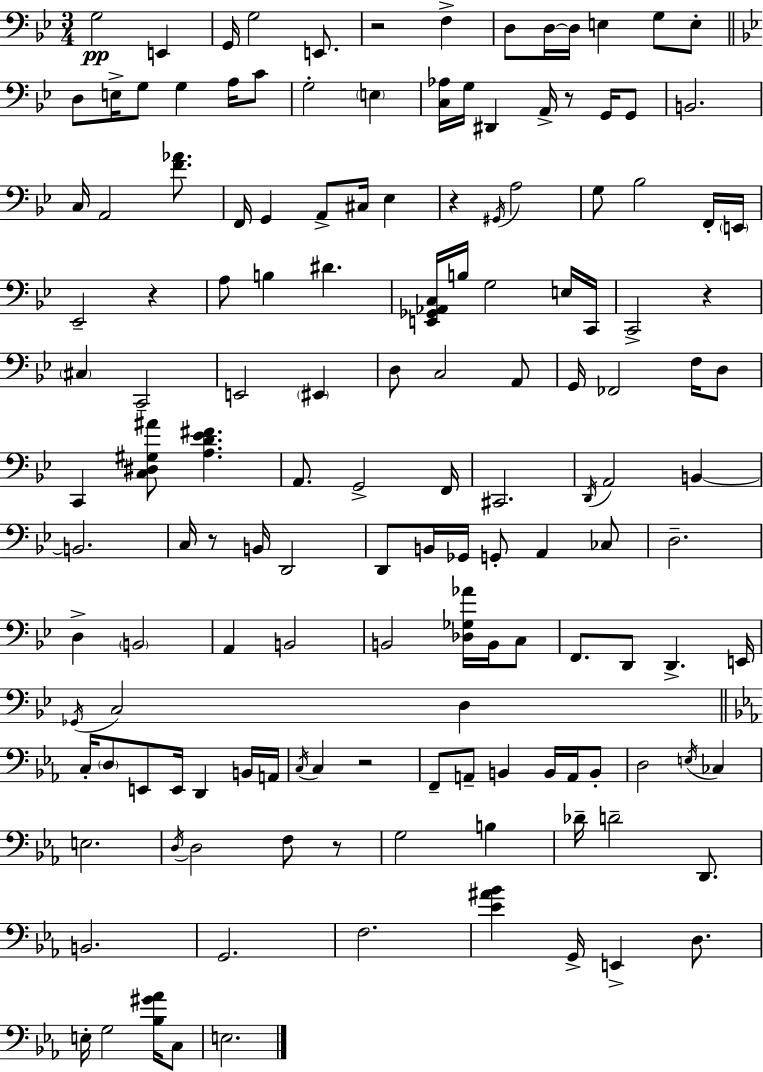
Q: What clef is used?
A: bass